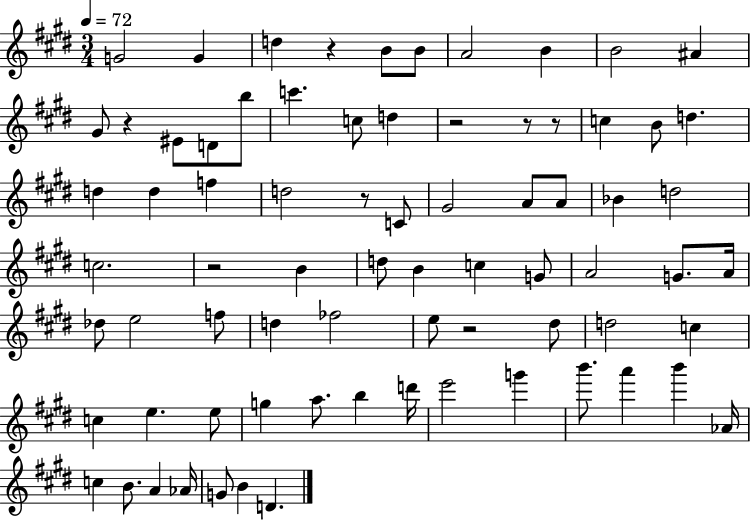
G4/h G4/q D5/q R/q B4/e B4/e A4/h B4/q B4/h A#4/q G#4/e R/q E#4/e D4/e B5/e C6/q. C5/e D5/q R/h R/e R/e C5/q B4/e D5/q. D5/q D5/q F5/q D5/h R/e C4/e G#4/h A4/e A4/e Bb4/q D5/h C5/h. R/h B4/q D5/e B4/q C5/q G4/e A4/h G4/e. A4/s Db5/e E5/h F5/e D5/q Fb5/h E5/e R/h D#5/e D5/h C5/q C5/q E5/q. E5/e G5/q A5/e. B5/q D6/s E6/h G6/q B6/e. A6/q B6/q Ab4/s C5/q B4/e. A4/q Ab4/s G4/e B4/q D4/q.